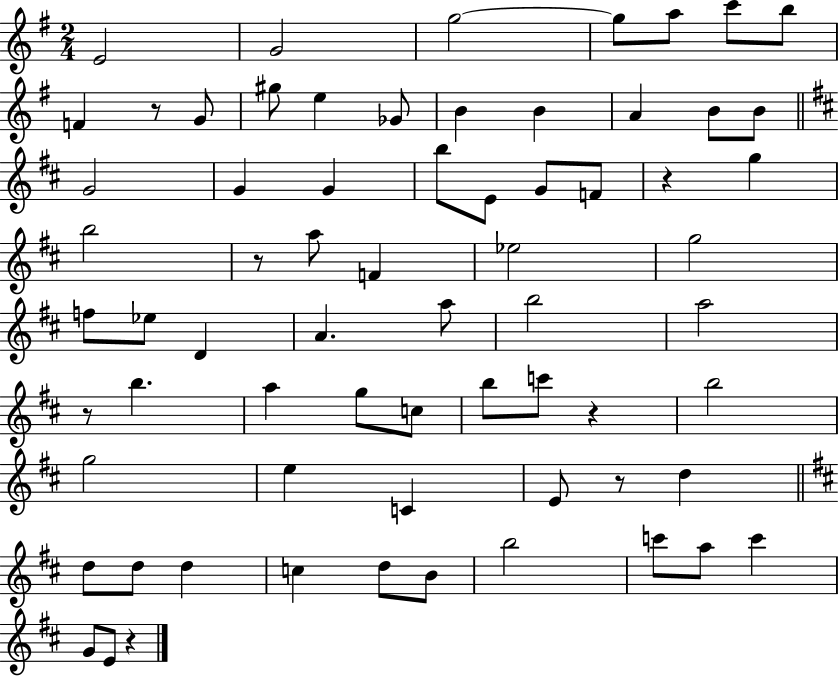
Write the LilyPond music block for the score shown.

{
  \clef treble
  \numericTimeSignature
  \time 2/4
  \key g \major
  e'2 | g'2 | g''2~ | g''8 a''8 c'''8 b''8 | \break f'4 r8 g'8 | gis''8 e''4 ges'8 | b'4 b'4 | a'4 b'8 b'8 | \break \bar "||" \break \key b \minor g'2 | g'4 g'4 | b''8 e'8 g'8 f'8 | r4 g''4 | \break b''2 | r8 a''8 f'4 | ees''2 | g''2 | \break f''8 ees''8 d'4 | a'4. a''8 | b''2 | a''2 | \break r8 b''4. | a''4 g''8 c''8 | b''8 c'''8 r4 | b''2 | \break g''2 | e''4 c'4 | e'8 r8 d''4 | \bar "||" \break \key b \minor d''8 d''8 d''4 | c''4 d''8 b'8 | b''2 | c'''8 a''8 c'''4 | \break g'8 e'8 r4 | \bar "|."
}